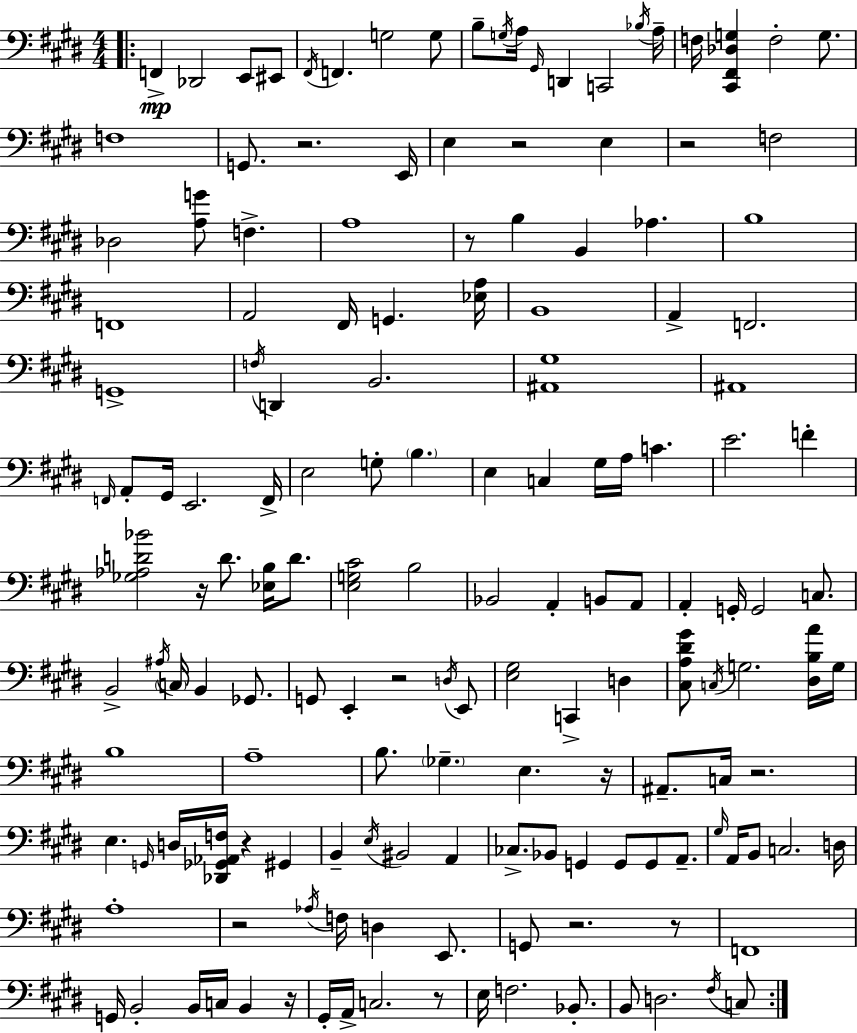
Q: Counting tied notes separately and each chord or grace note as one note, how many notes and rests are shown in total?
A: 157